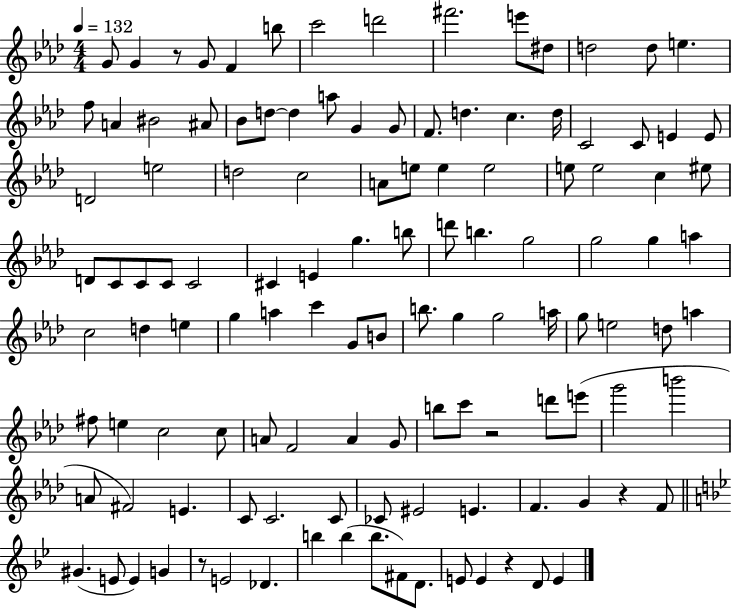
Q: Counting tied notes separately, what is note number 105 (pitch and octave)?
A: E4